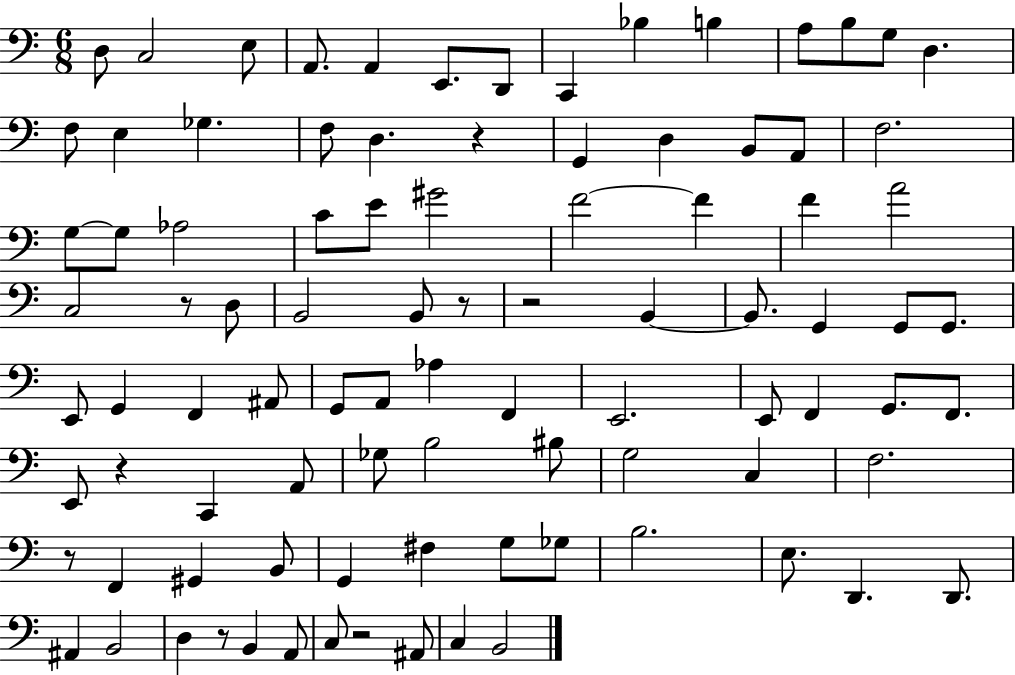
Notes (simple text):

D3/e C3/h E3/e A2/e. A2/q E2/e. D2/e C2/q Bb3/q B3/q A3/e B3/e G3/e D3/q. F3/e E3/q Gb3/q. F3/e D3/q. R/q G2/q D3/q B2/e A2/e F3/h. G3/e G3/e Ab3/h C4/e E4/e G#4/h F4/h F4/q F4/q A4/h C3/h R/e D3/e B2/h B2/e R/e R/h B2/q B2/e. G2/q G2/e G2/e. E2/e G2/q F2/q A#2/e G2/e A2/e Ab3/q F2/q E2/h. E2/e F2/q G2/e. F2/e. E2/e R/q C2/q A2/e Gb3/e B3/h B#3/e G3/h C3/q F3/h. R/e F2/q G#2/q B2/e G2/q F#3/q G3/e Gb3/e B3/h. E3/e. D2/q. D2/e. A#2/q B2/h D3/q R/e B2/q A2/e C3/e R/h A#2/e C3/q B2/h